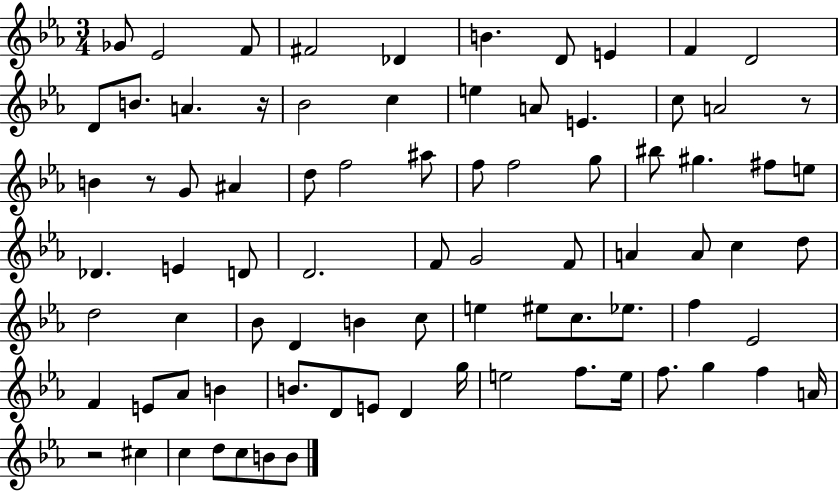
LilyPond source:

{
  \clef treble
  \numericTimeSignature
  \time 3/4
  \key ees \major
  ges'8 ees'2 f'8 | fis'2 des'4 | b'4. d'8 e'4 | f'4 d'2 | \break d'8 b'8. a'4. r16 | bes'2 c''4 | e''4 a'8 e'4. | c''8 a'2 r8 | \break b'4 r8 g'8 ais'4 | d''8 f''2 ais''8 | f''8 f''2 g''8 | bis''8 gis''4. fis''8 e''8 | \break des'4. e'4 d'8 | d'2. | f'8 g'2 f'8 | a'4 a'8 c''4 d''8 | \break d''2 c''4 | bes'8 d'4 b'4 c''8 | e''4 eis''8 c''8. ees''8. | f''4 ees'2 | \break f'4 e'8 aes'8 b'4 | b'8. d'8 e'8 d'4 g''16 | e''2 f''8. e''16 | f''8. g''4 f''4 a'16 | \break r2 cis''4 | c''4 d''8 c''8 b'8 b'8 | \bar "|."
}